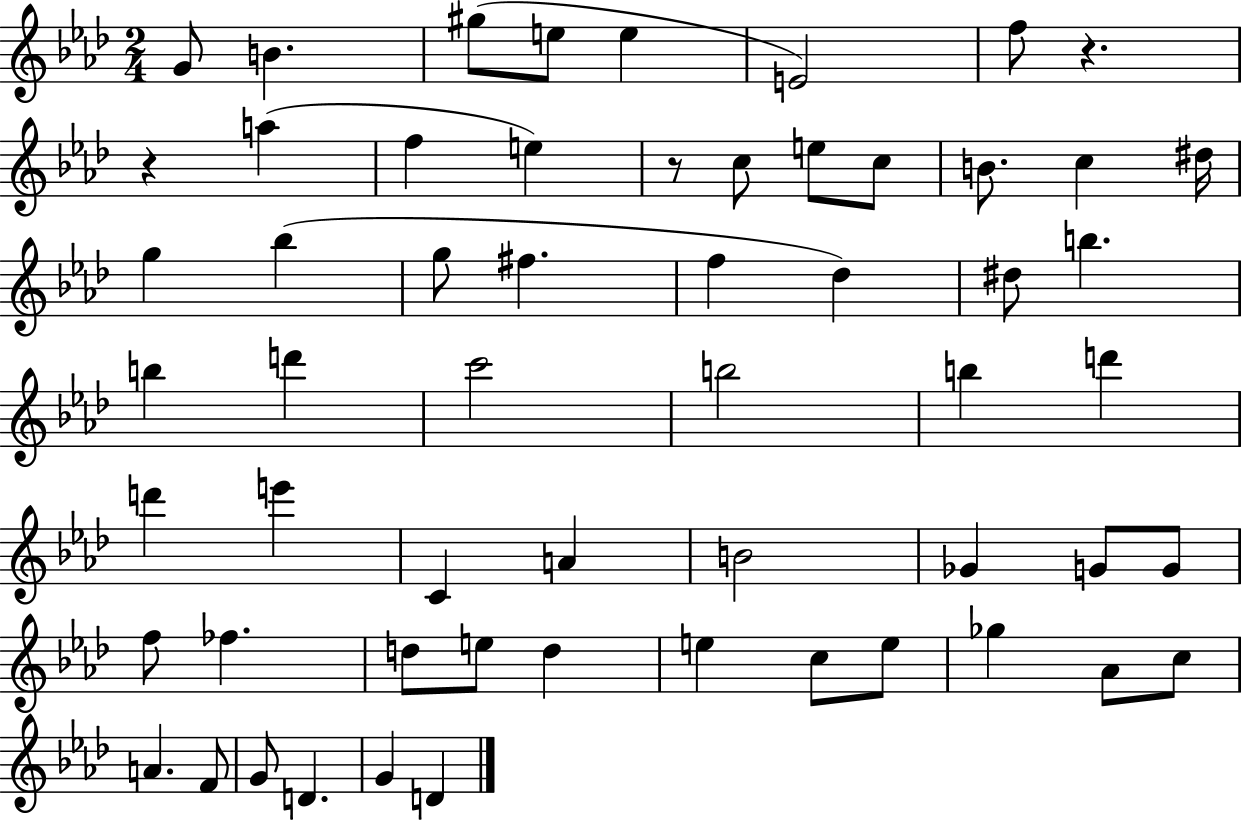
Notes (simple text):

G4/e B4/q. G#5/e E5/e E5/q E4/h F5/e R/q. R/q A5/q F5/q E5/q R/e C5/e E5/e C5/e B4/e. C5/q D#5/s G5/q Bb5/q G5/e F#5/q. F5/q Db5/q D#5/e B5/q. B5/q D6/q C6/h B5/h B5/q D6/q D6/q E6/q C4/q A4/q B4/h Gb4/q G4/e G4/e F5/e Fb5/q. D5/e E5/e D5/q E5/q C5/e E5/e Gb5/q Ab4/e C5/e A4/q. F4/e G4/e D4/q. G4/q D4/q